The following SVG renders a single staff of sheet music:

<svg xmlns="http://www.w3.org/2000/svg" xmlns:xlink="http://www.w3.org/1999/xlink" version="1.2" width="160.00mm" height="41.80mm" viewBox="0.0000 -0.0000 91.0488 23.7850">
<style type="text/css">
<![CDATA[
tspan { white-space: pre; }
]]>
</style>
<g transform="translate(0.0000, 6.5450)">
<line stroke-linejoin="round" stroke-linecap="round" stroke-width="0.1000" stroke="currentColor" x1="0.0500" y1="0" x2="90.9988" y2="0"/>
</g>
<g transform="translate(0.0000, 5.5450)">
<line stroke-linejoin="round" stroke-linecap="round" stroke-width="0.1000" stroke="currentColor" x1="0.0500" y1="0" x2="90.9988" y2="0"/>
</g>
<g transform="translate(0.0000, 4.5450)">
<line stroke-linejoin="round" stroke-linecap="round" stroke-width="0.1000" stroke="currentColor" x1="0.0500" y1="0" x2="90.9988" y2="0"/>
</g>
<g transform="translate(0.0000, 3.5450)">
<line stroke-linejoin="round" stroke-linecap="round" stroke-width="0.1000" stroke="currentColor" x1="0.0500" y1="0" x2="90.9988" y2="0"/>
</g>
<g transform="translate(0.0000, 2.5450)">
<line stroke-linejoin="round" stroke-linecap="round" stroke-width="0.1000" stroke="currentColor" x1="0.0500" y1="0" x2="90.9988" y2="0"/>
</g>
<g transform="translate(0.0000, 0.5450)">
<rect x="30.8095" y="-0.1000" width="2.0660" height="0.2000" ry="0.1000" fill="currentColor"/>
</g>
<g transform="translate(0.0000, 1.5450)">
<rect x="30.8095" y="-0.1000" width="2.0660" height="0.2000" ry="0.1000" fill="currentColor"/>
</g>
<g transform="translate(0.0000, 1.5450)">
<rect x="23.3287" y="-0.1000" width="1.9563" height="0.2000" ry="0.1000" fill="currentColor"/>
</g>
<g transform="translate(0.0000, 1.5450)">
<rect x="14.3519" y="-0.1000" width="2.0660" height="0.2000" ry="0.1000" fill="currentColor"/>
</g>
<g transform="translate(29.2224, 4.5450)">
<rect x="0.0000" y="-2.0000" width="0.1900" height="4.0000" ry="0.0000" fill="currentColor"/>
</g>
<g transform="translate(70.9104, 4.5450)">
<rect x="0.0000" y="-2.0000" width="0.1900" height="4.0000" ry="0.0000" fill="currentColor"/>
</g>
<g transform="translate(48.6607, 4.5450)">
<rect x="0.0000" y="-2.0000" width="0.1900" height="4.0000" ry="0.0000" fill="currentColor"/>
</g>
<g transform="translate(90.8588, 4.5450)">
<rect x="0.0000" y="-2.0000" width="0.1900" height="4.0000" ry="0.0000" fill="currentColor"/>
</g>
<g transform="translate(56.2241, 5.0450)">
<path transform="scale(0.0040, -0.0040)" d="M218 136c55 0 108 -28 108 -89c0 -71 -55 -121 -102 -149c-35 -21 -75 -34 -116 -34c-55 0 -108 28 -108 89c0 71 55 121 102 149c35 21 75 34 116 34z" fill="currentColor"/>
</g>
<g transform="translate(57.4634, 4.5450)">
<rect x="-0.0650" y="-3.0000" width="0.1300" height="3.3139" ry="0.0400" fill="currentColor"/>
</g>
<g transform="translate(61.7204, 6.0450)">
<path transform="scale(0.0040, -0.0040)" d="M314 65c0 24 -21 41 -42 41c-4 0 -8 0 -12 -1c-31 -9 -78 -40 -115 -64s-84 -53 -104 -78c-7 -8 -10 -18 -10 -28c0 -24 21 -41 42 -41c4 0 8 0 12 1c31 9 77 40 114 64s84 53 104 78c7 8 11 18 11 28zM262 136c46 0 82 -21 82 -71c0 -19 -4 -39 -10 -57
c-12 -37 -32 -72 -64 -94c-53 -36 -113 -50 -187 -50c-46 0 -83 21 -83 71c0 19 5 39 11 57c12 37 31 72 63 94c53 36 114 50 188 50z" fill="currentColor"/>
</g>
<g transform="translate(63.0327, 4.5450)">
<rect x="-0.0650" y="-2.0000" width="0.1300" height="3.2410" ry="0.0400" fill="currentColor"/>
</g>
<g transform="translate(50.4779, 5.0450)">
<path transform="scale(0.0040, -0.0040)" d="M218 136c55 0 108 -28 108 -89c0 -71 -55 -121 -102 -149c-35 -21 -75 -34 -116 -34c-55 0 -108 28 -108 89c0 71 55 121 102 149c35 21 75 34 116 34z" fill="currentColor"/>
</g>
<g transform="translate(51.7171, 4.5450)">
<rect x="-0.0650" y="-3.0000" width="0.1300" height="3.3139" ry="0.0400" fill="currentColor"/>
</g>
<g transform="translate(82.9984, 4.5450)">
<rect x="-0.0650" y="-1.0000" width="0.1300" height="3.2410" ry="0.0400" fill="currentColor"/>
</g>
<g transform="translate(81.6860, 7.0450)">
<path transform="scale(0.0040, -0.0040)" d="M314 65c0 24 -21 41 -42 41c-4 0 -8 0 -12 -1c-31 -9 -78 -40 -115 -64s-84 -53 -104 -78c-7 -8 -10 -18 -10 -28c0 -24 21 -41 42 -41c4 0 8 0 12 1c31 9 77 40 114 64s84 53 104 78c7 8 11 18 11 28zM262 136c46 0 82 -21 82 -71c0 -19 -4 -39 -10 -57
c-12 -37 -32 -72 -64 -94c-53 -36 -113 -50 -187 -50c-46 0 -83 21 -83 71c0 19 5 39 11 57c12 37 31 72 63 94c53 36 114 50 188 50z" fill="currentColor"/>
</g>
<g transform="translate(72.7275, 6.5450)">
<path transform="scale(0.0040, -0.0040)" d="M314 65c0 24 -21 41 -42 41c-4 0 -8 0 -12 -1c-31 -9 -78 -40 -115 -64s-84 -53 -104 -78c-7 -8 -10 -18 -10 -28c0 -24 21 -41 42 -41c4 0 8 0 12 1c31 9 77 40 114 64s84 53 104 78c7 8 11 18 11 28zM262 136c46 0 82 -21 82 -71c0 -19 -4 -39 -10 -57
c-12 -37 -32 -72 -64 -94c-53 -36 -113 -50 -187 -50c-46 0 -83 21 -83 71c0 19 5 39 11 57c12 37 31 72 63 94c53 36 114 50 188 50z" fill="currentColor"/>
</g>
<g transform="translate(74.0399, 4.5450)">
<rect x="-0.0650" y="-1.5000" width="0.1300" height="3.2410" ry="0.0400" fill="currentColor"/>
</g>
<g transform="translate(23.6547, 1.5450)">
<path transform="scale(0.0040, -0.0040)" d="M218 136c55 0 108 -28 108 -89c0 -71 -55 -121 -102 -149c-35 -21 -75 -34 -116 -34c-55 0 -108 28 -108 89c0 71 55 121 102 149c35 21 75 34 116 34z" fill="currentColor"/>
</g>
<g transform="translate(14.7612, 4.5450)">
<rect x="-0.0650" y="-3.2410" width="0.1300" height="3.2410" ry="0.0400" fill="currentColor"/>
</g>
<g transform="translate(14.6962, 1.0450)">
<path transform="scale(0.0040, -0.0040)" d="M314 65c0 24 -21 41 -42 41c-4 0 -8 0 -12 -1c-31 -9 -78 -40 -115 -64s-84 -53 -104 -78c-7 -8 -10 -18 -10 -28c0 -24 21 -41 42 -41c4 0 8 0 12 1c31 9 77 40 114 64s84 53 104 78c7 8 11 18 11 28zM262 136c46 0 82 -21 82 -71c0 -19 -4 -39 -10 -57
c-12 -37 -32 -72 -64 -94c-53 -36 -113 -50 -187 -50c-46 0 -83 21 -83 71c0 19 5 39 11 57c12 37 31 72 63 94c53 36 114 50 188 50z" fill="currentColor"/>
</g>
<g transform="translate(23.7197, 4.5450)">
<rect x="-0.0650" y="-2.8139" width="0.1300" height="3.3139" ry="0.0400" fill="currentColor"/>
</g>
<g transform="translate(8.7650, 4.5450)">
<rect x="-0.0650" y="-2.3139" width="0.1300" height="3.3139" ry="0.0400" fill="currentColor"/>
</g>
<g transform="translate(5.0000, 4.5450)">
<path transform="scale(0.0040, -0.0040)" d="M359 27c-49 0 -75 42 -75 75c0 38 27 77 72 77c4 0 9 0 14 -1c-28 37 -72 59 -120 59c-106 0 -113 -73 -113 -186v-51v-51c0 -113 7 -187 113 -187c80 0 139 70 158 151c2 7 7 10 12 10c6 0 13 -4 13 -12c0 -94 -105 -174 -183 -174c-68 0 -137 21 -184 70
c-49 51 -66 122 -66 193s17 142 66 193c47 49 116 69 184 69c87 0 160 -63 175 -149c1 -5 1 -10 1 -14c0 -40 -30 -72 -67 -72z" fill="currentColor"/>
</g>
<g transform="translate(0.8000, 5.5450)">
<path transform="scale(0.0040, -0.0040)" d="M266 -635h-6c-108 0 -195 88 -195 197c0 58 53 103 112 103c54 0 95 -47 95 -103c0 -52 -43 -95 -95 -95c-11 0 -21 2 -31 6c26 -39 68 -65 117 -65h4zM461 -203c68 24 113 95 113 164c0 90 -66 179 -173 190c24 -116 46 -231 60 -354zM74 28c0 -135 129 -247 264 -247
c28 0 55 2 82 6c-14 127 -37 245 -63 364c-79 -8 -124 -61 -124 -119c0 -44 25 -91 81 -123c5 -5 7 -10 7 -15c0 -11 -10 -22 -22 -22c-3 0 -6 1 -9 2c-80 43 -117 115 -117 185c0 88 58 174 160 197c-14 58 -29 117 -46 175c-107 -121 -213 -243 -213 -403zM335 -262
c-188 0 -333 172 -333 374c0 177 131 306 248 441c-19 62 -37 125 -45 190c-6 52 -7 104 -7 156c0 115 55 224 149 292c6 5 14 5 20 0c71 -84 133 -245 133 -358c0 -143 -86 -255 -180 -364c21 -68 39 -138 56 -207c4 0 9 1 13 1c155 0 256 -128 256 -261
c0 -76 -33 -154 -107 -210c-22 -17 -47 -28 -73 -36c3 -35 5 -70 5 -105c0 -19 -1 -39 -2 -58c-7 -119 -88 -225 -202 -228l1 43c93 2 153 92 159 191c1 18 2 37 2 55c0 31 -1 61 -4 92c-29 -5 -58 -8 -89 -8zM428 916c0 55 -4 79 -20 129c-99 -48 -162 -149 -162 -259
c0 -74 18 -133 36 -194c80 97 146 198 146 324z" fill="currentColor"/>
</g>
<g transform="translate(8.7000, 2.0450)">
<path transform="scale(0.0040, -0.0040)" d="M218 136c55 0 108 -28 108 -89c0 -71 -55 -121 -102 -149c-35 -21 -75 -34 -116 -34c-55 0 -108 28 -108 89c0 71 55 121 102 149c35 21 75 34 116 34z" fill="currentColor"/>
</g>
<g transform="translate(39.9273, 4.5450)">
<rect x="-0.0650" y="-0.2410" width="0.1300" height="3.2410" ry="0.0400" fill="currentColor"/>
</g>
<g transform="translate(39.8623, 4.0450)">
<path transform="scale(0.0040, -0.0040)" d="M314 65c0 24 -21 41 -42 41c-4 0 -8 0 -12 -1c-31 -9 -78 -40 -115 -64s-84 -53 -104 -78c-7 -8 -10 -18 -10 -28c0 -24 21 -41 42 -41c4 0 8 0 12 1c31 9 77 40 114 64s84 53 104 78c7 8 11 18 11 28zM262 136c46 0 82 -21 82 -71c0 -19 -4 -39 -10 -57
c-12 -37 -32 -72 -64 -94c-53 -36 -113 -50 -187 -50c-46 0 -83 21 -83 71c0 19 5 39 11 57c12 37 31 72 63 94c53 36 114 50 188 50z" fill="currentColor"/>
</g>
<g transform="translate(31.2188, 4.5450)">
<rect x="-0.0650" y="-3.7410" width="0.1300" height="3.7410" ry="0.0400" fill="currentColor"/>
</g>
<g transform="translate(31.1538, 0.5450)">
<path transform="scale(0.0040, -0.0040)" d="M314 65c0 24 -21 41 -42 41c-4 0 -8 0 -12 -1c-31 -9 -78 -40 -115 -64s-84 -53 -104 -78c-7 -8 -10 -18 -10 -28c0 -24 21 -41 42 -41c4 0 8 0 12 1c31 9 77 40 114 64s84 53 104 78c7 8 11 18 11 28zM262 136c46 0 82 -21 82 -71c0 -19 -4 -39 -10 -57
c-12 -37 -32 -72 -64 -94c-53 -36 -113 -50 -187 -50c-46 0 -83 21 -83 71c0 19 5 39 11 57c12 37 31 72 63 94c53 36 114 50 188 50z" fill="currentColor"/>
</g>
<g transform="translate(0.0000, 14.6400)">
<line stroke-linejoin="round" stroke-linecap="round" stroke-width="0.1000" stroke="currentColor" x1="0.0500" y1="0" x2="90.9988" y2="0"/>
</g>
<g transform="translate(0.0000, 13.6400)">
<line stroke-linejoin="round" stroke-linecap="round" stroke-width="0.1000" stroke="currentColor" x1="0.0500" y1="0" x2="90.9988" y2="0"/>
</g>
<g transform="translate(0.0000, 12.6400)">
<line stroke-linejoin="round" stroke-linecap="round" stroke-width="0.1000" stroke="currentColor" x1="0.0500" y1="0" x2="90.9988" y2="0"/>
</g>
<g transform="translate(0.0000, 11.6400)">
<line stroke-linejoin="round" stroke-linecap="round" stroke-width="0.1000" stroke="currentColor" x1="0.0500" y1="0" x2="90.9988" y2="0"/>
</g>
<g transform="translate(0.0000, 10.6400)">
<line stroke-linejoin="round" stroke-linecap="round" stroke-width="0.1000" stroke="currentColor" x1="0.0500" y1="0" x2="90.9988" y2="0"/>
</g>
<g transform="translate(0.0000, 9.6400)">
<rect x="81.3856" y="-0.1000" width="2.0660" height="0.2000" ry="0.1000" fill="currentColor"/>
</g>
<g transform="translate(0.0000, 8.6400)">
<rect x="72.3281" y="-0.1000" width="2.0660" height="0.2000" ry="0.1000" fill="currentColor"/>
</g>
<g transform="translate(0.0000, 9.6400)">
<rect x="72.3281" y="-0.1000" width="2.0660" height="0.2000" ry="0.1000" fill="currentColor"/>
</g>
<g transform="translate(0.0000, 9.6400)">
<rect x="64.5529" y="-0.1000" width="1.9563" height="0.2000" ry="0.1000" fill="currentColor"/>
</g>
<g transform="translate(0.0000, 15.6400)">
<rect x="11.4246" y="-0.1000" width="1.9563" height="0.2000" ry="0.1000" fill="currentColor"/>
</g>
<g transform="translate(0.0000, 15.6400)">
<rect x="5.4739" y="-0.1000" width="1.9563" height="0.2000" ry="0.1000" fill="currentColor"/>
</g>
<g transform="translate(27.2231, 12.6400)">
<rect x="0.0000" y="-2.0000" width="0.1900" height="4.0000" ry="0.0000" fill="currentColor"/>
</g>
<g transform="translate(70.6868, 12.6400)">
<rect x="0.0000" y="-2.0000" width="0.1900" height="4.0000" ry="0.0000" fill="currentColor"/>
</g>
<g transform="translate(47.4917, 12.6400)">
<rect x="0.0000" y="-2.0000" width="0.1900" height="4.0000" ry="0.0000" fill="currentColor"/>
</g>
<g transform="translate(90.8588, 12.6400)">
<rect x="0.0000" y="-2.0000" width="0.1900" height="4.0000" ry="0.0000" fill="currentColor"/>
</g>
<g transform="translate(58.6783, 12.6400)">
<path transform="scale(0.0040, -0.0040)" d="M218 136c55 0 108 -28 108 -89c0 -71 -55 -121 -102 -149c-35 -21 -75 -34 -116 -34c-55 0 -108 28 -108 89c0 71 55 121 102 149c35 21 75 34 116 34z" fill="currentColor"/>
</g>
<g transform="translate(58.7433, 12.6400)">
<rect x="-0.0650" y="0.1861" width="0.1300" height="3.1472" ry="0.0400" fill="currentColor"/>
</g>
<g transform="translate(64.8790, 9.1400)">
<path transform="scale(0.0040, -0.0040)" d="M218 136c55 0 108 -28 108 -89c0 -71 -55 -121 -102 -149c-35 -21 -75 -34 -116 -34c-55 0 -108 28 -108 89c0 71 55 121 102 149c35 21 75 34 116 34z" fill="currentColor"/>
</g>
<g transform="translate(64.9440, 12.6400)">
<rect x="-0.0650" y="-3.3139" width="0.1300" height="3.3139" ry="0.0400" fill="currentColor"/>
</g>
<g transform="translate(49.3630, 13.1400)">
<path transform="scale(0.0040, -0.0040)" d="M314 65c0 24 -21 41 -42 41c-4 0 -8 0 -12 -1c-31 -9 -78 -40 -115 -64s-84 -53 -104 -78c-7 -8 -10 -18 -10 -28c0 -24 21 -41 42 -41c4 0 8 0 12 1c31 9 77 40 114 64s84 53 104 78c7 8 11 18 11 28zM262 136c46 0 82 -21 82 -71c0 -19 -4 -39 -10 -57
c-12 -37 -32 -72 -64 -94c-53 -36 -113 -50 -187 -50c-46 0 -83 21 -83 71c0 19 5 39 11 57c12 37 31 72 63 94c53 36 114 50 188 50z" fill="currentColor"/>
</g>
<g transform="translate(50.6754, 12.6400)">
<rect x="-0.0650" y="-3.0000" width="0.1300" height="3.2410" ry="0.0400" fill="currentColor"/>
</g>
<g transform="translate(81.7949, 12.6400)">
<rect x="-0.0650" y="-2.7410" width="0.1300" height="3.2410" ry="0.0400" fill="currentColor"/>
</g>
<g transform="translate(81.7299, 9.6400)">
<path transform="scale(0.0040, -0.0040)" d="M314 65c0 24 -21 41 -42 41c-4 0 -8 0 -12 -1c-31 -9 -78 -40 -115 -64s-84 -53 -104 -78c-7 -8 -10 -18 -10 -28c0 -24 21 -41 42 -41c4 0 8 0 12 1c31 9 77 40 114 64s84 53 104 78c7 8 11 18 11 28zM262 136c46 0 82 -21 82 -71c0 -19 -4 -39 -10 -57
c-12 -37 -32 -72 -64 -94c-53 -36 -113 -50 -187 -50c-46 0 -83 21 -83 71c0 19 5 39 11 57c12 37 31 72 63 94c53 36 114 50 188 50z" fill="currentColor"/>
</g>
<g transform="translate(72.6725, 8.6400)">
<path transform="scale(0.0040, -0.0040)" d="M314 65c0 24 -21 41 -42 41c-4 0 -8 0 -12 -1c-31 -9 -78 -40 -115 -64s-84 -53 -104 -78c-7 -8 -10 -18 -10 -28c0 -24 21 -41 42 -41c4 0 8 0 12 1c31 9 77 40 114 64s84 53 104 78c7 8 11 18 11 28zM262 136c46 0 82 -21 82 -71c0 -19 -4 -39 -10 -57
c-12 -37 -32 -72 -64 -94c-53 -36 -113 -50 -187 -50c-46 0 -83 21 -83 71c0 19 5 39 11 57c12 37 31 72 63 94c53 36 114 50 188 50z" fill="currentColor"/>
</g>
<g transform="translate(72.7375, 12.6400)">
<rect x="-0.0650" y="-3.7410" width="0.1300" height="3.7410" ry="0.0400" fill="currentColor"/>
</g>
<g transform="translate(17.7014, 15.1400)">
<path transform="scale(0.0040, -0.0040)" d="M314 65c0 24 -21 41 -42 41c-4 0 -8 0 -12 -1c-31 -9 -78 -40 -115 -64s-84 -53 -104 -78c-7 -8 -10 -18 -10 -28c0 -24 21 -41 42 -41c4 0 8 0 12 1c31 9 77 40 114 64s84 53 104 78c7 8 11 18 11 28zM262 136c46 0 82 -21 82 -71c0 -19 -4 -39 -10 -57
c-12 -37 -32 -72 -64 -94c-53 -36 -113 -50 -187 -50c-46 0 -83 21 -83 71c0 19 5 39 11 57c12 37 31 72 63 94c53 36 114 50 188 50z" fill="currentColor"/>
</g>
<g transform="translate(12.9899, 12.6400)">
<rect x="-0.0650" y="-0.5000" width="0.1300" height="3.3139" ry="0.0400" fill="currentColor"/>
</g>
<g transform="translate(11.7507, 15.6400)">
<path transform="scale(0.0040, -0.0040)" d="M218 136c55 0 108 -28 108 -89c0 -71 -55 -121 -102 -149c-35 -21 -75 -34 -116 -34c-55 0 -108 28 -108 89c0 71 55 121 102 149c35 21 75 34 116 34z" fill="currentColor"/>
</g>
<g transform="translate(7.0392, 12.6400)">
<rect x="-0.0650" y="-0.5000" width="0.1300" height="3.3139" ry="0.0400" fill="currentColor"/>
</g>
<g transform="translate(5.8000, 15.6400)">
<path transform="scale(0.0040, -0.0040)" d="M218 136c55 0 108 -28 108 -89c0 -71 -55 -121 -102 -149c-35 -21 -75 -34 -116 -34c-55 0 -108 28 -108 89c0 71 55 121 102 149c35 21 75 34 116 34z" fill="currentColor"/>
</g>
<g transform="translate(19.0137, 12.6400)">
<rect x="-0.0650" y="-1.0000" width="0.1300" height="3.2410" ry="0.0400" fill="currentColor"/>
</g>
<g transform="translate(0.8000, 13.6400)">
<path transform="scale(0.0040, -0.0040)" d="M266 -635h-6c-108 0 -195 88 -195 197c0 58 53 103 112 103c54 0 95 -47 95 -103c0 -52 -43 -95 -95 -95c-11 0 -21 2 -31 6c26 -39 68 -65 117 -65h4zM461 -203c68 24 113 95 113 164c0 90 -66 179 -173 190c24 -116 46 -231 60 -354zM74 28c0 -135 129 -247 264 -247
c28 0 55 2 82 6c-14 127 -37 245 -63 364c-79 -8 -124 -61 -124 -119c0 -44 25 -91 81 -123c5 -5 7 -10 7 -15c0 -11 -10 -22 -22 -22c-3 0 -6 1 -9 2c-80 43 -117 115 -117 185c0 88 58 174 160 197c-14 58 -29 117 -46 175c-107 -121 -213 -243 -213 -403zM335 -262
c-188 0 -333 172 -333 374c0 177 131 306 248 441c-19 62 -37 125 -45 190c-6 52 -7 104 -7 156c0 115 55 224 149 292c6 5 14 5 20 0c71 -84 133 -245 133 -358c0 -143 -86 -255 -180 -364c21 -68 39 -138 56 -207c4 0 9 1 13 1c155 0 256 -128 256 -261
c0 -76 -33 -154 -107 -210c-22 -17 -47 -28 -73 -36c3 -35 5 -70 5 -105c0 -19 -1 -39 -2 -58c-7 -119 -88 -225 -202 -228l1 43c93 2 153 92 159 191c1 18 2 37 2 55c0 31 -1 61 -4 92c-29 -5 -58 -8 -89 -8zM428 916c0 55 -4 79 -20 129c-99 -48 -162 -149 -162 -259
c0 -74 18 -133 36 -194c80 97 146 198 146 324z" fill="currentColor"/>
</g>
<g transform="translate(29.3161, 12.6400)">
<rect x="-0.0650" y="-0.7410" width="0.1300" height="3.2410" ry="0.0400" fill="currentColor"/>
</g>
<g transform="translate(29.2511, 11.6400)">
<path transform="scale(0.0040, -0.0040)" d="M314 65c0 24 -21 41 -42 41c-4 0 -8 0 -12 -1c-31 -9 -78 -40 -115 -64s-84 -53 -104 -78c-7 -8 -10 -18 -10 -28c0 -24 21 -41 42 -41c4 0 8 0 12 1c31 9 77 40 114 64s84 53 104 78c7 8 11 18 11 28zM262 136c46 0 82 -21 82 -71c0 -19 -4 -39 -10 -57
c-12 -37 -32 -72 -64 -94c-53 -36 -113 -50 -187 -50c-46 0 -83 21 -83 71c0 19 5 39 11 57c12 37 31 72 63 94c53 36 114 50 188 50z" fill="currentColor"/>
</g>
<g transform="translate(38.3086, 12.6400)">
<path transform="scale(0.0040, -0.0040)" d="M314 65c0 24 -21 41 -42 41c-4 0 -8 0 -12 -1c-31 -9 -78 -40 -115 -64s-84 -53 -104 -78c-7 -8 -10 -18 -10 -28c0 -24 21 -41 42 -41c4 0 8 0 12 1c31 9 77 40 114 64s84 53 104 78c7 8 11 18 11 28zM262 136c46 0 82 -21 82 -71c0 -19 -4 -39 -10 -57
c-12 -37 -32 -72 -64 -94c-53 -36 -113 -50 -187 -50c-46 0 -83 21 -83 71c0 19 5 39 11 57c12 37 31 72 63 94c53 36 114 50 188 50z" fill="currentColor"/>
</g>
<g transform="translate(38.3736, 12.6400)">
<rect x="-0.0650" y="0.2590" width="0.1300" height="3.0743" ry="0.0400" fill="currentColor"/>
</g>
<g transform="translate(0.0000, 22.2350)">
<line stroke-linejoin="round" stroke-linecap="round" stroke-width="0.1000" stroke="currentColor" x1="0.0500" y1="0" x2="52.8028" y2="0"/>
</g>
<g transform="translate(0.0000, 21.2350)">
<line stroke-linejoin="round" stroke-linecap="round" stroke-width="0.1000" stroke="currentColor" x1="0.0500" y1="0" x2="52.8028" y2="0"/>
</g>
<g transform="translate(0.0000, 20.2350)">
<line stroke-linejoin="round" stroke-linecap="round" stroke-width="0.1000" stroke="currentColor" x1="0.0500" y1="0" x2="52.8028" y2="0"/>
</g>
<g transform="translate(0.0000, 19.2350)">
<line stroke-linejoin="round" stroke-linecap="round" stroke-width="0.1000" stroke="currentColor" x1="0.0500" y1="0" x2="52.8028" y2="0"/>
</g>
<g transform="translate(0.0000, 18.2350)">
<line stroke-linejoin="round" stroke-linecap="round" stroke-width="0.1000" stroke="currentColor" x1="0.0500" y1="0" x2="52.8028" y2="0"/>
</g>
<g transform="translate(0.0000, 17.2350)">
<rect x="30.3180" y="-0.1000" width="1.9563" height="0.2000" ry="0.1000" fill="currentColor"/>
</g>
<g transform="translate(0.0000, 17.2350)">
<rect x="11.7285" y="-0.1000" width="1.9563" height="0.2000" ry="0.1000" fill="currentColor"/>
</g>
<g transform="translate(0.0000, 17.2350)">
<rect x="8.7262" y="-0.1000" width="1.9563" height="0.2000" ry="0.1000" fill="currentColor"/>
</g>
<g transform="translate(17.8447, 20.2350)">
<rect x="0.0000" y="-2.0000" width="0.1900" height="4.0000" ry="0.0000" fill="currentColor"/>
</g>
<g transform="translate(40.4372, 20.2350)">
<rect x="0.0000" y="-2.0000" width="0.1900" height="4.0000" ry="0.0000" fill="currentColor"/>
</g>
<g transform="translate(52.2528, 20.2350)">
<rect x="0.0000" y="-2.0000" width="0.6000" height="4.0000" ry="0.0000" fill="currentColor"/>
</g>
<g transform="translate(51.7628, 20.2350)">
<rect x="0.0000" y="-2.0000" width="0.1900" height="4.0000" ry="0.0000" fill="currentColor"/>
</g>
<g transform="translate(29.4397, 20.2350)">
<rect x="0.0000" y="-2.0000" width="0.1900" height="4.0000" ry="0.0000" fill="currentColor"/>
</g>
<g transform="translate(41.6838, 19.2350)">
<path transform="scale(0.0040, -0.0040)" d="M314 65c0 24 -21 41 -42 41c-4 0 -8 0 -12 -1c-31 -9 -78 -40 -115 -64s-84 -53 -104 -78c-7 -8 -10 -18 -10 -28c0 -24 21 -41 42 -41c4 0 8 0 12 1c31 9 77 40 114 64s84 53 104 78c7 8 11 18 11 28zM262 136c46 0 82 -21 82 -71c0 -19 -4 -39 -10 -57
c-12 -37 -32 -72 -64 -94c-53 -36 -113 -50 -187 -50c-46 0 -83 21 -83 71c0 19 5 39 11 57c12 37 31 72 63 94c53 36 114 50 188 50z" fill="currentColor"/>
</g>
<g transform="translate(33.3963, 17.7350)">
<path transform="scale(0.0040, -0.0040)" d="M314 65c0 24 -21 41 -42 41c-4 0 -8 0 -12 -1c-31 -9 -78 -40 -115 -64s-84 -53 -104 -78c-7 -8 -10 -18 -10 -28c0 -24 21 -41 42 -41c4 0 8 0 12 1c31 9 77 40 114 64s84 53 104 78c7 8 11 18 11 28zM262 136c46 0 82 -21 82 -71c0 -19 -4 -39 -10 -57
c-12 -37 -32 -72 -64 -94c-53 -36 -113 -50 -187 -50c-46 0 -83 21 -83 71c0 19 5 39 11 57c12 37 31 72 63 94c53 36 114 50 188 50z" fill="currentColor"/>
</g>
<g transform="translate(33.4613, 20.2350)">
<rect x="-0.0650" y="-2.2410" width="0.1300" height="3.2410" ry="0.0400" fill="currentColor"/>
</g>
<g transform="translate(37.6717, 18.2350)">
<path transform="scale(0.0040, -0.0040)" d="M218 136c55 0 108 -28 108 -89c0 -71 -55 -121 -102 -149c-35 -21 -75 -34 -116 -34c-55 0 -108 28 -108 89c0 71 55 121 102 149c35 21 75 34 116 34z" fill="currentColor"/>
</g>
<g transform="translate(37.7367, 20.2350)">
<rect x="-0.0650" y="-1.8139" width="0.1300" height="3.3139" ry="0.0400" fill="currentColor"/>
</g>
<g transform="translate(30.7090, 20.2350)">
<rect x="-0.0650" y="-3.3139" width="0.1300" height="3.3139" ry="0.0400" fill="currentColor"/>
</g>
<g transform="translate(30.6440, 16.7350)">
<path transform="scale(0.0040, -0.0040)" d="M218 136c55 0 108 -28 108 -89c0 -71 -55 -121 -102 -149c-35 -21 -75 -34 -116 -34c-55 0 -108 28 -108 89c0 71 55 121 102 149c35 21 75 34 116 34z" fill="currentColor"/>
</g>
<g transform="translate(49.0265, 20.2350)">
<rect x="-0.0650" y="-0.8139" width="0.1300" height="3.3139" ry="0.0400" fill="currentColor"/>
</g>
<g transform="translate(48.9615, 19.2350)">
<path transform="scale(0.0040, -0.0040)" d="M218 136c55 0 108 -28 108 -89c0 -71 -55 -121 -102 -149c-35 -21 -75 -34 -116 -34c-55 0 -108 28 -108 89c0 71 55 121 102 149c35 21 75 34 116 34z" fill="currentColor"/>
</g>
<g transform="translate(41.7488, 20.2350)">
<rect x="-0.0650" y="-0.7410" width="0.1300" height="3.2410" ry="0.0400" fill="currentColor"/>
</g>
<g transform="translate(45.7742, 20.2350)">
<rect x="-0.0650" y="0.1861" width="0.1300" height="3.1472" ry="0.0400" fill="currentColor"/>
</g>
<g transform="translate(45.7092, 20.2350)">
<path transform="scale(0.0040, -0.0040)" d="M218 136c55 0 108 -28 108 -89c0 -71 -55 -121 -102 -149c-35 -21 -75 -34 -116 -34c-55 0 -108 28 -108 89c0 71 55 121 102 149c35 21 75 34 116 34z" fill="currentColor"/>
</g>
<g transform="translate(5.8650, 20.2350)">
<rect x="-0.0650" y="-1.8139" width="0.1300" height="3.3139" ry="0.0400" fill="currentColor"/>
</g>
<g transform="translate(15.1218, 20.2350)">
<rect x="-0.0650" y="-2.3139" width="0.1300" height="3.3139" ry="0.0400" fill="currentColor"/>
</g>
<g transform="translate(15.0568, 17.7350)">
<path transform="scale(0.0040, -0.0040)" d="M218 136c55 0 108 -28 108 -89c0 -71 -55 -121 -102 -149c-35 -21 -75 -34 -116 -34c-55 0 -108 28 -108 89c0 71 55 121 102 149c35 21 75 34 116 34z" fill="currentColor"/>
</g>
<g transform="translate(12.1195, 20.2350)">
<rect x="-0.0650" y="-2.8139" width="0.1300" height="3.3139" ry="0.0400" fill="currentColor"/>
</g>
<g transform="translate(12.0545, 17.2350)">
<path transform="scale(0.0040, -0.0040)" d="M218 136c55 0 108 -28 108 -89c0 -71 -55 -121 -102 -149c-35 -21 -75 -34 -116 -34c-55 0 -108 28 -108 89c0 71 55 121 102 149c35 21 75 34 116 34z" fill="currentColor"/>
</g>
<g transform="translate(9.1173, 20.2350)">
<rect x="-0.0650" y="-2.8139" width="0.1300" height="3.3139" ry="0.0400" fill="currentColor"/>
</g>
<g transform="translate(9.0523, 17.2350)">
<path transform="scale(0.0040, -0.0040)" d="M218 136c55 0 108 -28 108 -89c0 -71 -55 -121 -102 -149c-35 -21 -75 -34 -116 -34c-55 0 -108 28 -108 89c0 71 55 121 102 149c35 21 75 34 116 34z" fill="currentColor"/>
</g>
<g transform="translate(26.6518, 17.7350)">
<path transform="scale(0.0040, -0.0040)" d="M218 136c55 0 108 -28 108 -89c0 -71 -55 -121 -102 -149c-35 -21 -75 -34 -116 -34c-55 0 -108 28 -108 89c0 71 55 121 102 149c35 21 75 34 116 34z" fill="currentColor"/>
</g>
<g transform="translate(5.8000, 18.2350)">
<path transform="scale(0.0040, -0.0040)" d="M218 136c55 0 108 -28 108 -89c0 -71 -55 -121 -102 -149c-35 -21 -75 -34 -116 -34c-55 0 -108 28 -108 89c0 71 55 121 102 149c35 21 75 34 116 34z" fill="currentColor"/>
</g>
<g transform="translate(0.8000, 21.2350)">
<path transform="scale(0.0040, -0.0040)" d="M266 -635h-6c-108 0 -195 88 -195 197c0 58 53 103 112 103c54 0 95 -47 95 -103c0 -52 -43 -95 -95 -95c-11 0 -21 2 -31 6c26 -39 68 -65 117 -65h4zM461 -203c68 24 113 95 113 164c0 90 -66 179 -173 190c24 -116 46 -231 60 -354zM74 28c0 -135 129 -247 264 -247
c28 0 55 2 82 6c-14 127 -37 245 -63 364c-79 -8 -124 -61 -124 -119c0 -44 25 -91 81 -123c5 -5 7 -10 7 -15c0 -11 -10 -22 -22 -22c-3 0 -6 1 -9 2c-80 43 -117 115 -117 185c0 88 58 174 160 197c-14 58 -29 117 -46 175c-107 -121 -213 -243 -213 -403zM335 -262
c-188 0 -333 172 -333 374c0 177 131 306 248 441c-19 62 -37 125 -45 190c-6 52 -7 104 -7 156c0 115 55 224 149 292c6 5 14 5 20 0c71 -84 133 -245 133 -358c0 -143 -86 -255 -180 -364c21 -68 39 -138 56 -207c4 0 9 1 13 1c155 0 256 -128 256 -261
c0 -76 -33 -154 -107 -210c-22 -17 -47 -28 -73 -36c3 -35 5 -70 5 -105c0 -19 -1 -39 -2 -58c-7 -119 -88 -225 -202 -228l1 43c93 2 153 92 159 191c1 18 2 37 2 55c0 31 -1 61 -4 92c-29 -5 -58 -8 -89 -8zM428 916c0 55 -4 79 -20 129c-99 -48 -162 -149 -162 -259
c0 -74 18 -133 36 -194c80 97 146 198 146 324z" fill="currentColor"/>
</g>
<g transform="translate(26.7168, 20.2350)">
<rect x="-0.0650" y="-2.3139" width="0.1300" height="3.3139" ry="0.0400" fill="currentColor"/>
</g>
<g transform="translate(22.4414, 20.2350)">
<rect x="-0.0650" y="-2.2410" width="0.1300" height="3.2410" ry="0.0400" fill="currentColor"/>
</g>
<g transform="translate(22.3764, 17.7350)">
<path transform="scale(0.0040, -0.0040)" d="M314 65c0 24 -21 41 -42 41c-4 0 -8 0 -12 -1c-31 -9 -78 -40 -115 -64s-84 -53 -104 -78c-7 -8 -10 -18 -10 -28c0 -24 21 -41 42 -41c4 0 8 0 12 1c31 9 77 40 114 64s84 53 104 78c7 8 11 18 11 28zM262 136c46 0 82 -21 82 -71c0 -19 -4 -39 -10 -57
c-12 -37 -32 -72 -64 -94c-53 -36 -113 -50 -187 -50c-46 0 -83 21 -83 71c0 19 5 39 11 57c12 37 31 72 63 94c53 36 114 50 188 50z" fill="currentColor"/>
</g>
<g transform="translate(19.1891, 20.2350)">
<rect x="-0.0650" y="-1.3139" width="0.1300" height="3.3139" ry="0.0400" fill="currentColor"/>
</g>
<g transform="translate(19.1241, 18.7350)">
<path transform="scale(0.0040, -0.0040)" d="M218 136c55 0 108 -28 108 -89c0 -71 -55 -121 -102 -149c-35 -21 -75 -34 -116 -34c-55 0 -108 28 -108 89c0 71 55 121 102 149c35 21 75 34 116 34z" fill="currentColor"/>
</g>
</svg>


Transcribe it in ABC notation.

X:1
T:
M:C
L:1/8
K:C
g2 b4 a2 | c'4 c4 | A2 A2 F4 | E4 D4 |
C2 C2 D4 | d4 B4 | A4 B2 b2 | c'4 a4 |
f2 a2 a2 g2 | e2 g4 g2 | b2 g4 f2 | d4 B2 d2 |]